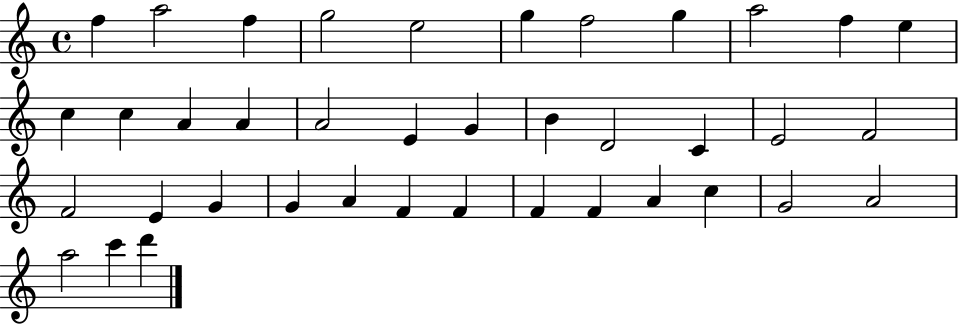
X:1
T:
M:C
L:1/8
K:C
f2 a4 f2 | g4 e4 | g2 f4 g2 | a4 f2 e2 |
c2 c2 A2 A2 | A4 E2 G2 | B2 D4 C2 | E4 F4 |
F4 E2 G2 | G2 A2 F2 F2 | F2 F2 A2 c2 | G4 A4 |
a4 c'2 d'2 |]